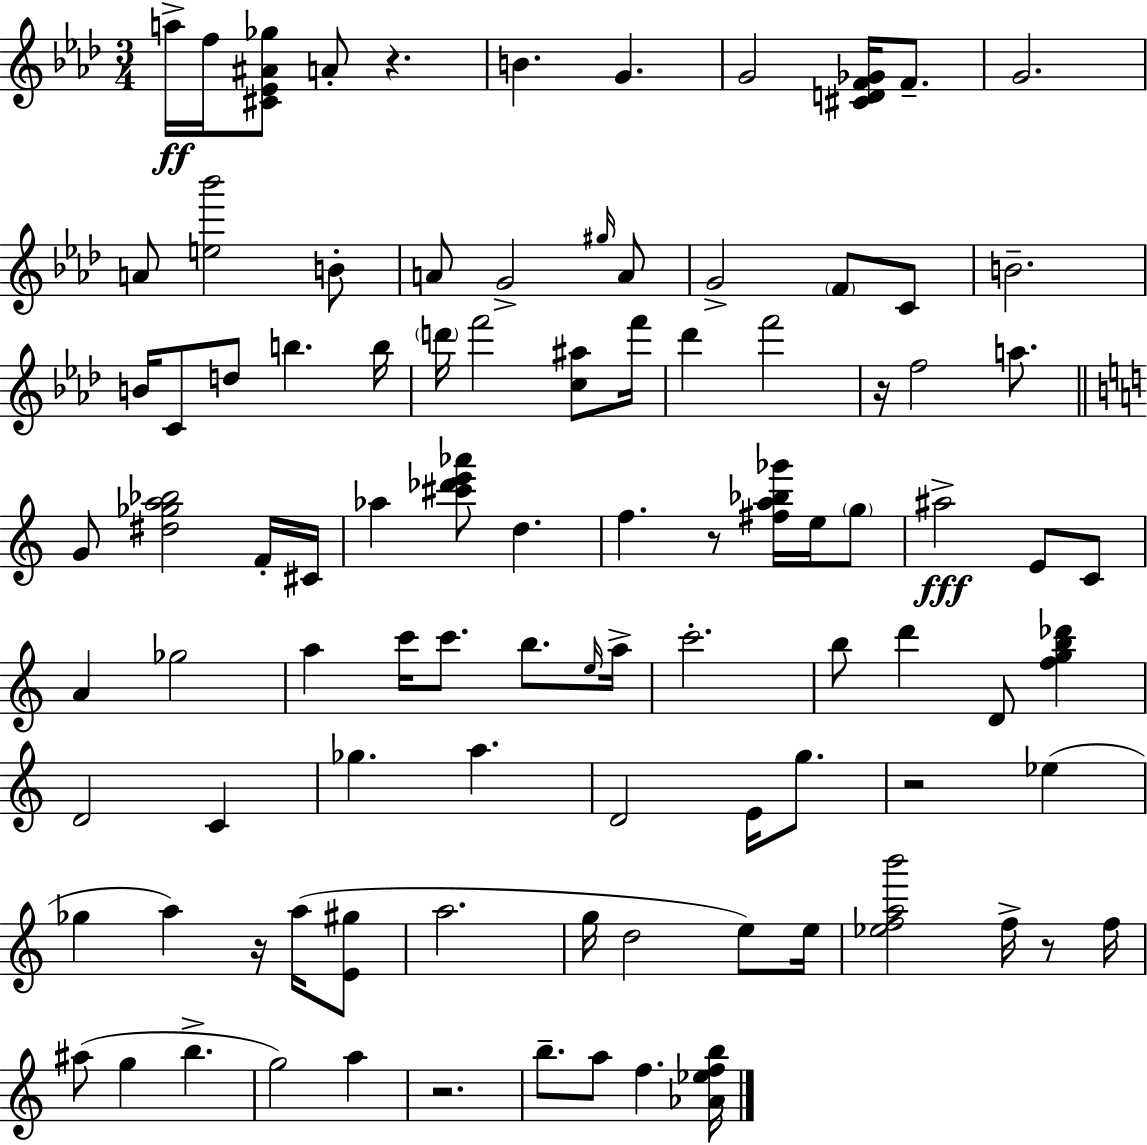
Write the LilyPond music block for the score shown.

{
  \clef treble
  \numericTimeSignature
  \time 3/4
  \key f \minor
  a''16->\ff f''16 <cis' ees' ais' ges''>8 a'8-. r4. | b'4. g'4. | g'2 <cis' d' f' ges'>16 f'8.-- | g'2. | \break a'8 <e'' bes'''>2 b'8-. | a'8 g'2-> \grace { gis''16 } a'8 | g'2-> \parenthesize f'8 c'8 | b'2.-- | \break b'16 c'8 d''8 b''4. b''16 | \parenthesize d'''16 f'''2 <c'' ais''>8 f'''16 | des'''4 f'''2 | r16 f''2 a''8. | \break \bar "||" \break \key a \minor g'8 <dis'' ges'' a'' bes''>2 f'16-. cis'16 | aes''4 <cis''' des''' e''' aes'''>8 d''4. | f''4. r8 <fis'' a'' bes'' ges'''>16 e''16 \parenthesize g''8 | ais''2->\fff e'8 c'8 | \break a'4 ges''2 | a''4 c'''16 c'''8. b''8. \grace { e''16 } a''16-> | c'''2.-. | b''8 d'''4 d'8 <f'' g'' b'' des'''>4 | \break d'2 c'4 | ges''4. a''4. | d'2 e'16 g''8. | r2 ees''4( | \break ges''4 a''4) r16 a''16( <e' gis''>8 | a''2. | g''16 d''2 e''8) e''16 | <ees'' f'' a'' b'''>2 f''16-> r8 f''16 | \break ais''8( g''4 b''4.-> | g''2) a''4 | r2. | b''8.-- a''8 f''4. <aes' ees'' f'' b''>16 | \break \bar "|."
}